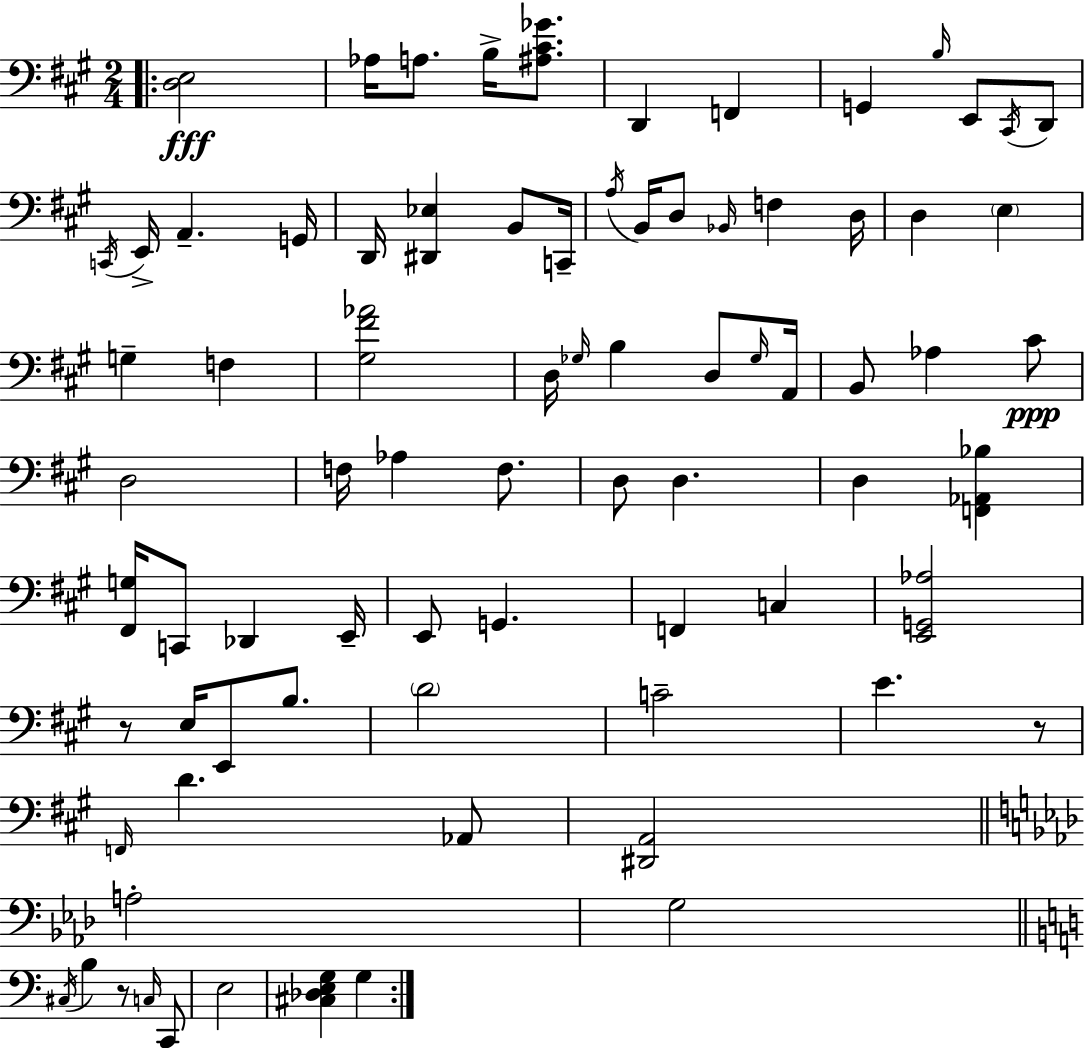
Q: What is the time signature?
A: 2/4